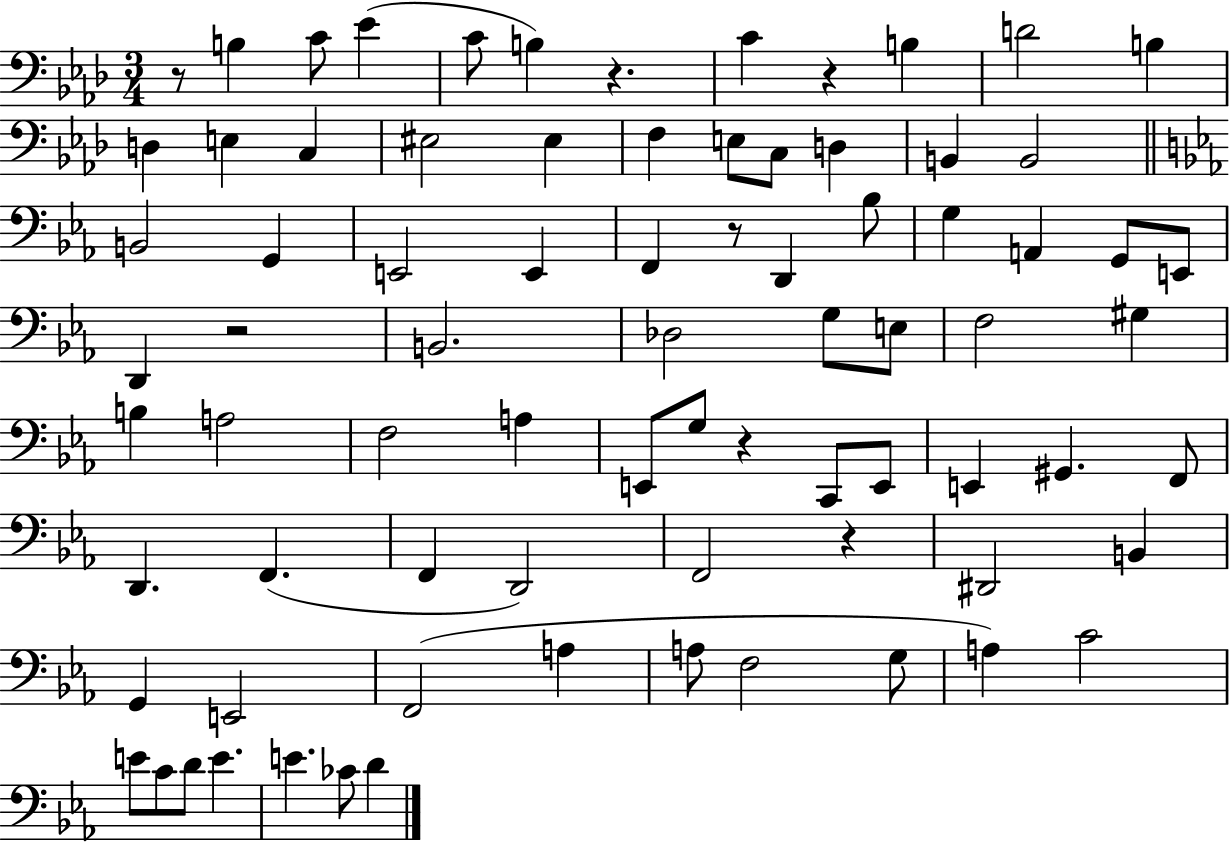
{
  \clef bass
  \numericTimeSignature
  \time 3/4
  \key aes \major
  r8 b4 c'8 ees'4( | c'8 b4) r4. | c'4 r4 b4 | d'2 b4 | \break d4 e4 c4 | eis2 eis4 | f4 e8 c8 d4 | b,4 b,2 | \break \bar "||" \break \key ees \major b,2 g,4 | e,2 e,4 | f,4 r8 d,4 bes8 | g4 a,4 g,8 e,8 | \break d,4 r2 | b,2. | des2 g8 e8 | f2 gis4 | \break b4 a2 | f2 a4 | e,8 g8 r4 c,8 e,8 | e,4 gis,4. f,8 | \break d,4. f,4.( | f,4 d,2) | f,2 r4 | dis,2 b,4 | \break g,4 e,2 | f,2( a4 | a8 f2 g8 | a4) c'2 | \break e'8 c'8 d'8 e'4. | e'4. ces'8 d'4 | \bar "|."
}